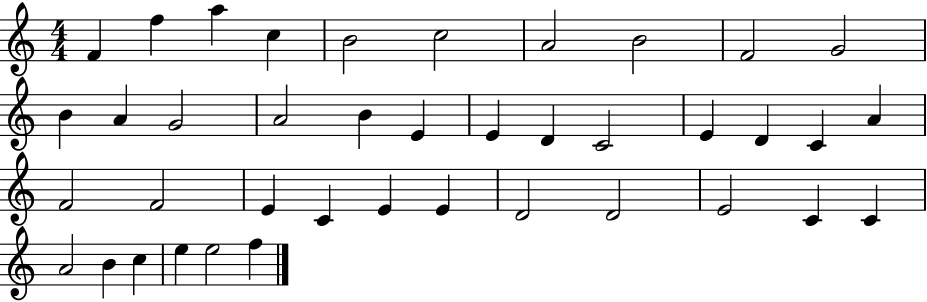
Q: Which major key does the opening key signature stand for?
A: C major